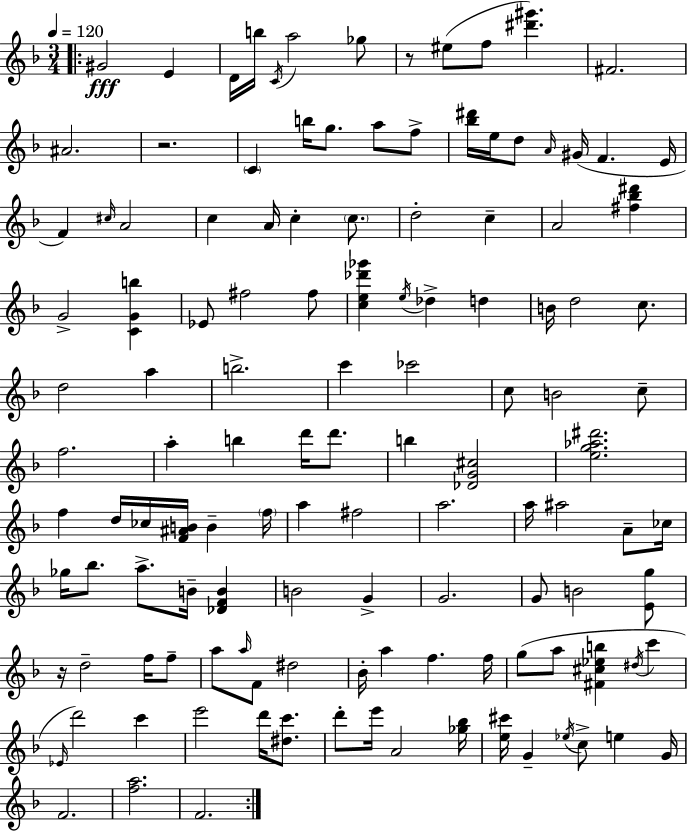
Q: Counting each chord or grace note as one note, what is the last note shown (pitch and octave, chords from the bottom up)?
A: F4